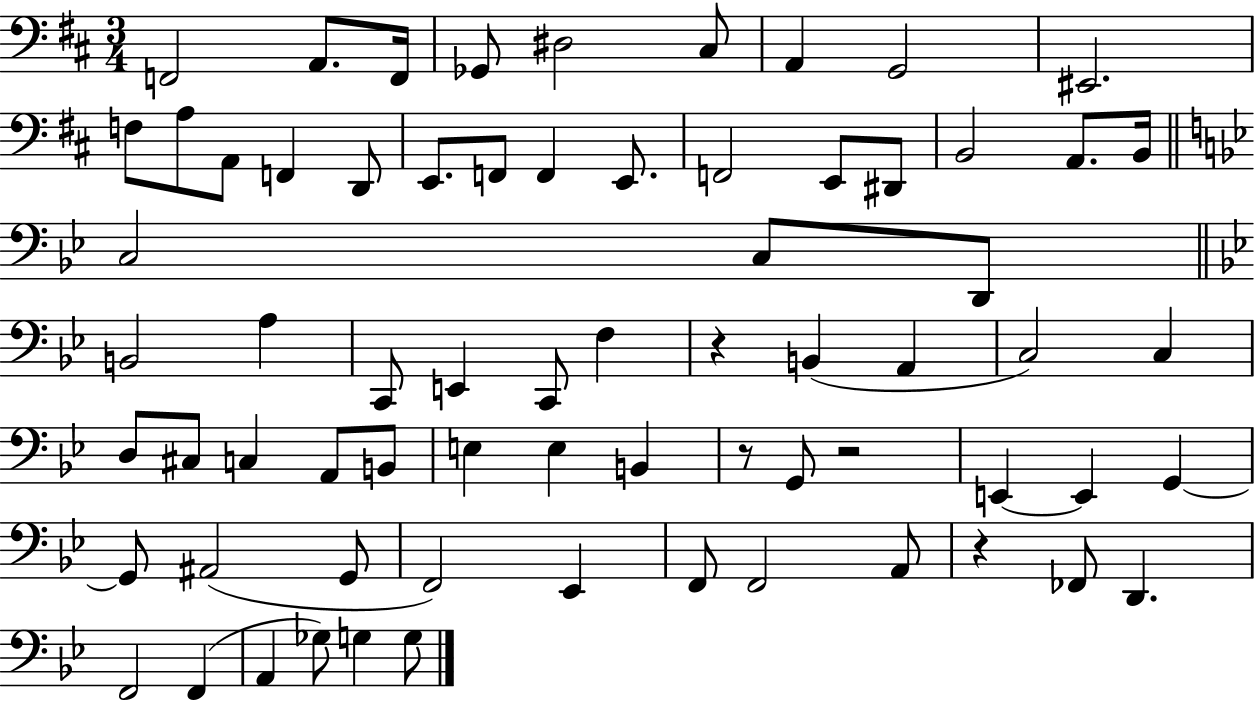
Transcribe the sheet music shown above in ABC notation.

X:1
T:
M:3/4
L:1/8
K:D clef=bass
=F,,4 A,,3/2 =F,,/2 | _G,, ^D,4 C, | A,,2 G,,4 | ^E,,6 |
=F, A, A,, =F,,2 D,, | E,,3/2 =F,, =F,,2 E,,3/2 | =F,,4 E,, ^D,, | B,,4 A,,3/2 B,,/2 ||
K:Bb clef=bass
C,4 C, D,, ||
K:Bb clef=bass
=B,,4 A,2 | C,, =E,,2 C,, F,2 | z2 (=B,,2 A,,2 | C,4) C,2 |
D, ^C, =C,2 A,, =B,, | =E,2 =E,2 =B,,2 | z G,, z4 | =E,,2- =E,,2 G,,2- |
G,, (^A,,4 G,, | F,,4) E,,2 | F,, F,,4 A,, | z2 _F,, D,,3 |
F,,4 (F,,2 | A,,2 _G,) =G,2 =G, |]